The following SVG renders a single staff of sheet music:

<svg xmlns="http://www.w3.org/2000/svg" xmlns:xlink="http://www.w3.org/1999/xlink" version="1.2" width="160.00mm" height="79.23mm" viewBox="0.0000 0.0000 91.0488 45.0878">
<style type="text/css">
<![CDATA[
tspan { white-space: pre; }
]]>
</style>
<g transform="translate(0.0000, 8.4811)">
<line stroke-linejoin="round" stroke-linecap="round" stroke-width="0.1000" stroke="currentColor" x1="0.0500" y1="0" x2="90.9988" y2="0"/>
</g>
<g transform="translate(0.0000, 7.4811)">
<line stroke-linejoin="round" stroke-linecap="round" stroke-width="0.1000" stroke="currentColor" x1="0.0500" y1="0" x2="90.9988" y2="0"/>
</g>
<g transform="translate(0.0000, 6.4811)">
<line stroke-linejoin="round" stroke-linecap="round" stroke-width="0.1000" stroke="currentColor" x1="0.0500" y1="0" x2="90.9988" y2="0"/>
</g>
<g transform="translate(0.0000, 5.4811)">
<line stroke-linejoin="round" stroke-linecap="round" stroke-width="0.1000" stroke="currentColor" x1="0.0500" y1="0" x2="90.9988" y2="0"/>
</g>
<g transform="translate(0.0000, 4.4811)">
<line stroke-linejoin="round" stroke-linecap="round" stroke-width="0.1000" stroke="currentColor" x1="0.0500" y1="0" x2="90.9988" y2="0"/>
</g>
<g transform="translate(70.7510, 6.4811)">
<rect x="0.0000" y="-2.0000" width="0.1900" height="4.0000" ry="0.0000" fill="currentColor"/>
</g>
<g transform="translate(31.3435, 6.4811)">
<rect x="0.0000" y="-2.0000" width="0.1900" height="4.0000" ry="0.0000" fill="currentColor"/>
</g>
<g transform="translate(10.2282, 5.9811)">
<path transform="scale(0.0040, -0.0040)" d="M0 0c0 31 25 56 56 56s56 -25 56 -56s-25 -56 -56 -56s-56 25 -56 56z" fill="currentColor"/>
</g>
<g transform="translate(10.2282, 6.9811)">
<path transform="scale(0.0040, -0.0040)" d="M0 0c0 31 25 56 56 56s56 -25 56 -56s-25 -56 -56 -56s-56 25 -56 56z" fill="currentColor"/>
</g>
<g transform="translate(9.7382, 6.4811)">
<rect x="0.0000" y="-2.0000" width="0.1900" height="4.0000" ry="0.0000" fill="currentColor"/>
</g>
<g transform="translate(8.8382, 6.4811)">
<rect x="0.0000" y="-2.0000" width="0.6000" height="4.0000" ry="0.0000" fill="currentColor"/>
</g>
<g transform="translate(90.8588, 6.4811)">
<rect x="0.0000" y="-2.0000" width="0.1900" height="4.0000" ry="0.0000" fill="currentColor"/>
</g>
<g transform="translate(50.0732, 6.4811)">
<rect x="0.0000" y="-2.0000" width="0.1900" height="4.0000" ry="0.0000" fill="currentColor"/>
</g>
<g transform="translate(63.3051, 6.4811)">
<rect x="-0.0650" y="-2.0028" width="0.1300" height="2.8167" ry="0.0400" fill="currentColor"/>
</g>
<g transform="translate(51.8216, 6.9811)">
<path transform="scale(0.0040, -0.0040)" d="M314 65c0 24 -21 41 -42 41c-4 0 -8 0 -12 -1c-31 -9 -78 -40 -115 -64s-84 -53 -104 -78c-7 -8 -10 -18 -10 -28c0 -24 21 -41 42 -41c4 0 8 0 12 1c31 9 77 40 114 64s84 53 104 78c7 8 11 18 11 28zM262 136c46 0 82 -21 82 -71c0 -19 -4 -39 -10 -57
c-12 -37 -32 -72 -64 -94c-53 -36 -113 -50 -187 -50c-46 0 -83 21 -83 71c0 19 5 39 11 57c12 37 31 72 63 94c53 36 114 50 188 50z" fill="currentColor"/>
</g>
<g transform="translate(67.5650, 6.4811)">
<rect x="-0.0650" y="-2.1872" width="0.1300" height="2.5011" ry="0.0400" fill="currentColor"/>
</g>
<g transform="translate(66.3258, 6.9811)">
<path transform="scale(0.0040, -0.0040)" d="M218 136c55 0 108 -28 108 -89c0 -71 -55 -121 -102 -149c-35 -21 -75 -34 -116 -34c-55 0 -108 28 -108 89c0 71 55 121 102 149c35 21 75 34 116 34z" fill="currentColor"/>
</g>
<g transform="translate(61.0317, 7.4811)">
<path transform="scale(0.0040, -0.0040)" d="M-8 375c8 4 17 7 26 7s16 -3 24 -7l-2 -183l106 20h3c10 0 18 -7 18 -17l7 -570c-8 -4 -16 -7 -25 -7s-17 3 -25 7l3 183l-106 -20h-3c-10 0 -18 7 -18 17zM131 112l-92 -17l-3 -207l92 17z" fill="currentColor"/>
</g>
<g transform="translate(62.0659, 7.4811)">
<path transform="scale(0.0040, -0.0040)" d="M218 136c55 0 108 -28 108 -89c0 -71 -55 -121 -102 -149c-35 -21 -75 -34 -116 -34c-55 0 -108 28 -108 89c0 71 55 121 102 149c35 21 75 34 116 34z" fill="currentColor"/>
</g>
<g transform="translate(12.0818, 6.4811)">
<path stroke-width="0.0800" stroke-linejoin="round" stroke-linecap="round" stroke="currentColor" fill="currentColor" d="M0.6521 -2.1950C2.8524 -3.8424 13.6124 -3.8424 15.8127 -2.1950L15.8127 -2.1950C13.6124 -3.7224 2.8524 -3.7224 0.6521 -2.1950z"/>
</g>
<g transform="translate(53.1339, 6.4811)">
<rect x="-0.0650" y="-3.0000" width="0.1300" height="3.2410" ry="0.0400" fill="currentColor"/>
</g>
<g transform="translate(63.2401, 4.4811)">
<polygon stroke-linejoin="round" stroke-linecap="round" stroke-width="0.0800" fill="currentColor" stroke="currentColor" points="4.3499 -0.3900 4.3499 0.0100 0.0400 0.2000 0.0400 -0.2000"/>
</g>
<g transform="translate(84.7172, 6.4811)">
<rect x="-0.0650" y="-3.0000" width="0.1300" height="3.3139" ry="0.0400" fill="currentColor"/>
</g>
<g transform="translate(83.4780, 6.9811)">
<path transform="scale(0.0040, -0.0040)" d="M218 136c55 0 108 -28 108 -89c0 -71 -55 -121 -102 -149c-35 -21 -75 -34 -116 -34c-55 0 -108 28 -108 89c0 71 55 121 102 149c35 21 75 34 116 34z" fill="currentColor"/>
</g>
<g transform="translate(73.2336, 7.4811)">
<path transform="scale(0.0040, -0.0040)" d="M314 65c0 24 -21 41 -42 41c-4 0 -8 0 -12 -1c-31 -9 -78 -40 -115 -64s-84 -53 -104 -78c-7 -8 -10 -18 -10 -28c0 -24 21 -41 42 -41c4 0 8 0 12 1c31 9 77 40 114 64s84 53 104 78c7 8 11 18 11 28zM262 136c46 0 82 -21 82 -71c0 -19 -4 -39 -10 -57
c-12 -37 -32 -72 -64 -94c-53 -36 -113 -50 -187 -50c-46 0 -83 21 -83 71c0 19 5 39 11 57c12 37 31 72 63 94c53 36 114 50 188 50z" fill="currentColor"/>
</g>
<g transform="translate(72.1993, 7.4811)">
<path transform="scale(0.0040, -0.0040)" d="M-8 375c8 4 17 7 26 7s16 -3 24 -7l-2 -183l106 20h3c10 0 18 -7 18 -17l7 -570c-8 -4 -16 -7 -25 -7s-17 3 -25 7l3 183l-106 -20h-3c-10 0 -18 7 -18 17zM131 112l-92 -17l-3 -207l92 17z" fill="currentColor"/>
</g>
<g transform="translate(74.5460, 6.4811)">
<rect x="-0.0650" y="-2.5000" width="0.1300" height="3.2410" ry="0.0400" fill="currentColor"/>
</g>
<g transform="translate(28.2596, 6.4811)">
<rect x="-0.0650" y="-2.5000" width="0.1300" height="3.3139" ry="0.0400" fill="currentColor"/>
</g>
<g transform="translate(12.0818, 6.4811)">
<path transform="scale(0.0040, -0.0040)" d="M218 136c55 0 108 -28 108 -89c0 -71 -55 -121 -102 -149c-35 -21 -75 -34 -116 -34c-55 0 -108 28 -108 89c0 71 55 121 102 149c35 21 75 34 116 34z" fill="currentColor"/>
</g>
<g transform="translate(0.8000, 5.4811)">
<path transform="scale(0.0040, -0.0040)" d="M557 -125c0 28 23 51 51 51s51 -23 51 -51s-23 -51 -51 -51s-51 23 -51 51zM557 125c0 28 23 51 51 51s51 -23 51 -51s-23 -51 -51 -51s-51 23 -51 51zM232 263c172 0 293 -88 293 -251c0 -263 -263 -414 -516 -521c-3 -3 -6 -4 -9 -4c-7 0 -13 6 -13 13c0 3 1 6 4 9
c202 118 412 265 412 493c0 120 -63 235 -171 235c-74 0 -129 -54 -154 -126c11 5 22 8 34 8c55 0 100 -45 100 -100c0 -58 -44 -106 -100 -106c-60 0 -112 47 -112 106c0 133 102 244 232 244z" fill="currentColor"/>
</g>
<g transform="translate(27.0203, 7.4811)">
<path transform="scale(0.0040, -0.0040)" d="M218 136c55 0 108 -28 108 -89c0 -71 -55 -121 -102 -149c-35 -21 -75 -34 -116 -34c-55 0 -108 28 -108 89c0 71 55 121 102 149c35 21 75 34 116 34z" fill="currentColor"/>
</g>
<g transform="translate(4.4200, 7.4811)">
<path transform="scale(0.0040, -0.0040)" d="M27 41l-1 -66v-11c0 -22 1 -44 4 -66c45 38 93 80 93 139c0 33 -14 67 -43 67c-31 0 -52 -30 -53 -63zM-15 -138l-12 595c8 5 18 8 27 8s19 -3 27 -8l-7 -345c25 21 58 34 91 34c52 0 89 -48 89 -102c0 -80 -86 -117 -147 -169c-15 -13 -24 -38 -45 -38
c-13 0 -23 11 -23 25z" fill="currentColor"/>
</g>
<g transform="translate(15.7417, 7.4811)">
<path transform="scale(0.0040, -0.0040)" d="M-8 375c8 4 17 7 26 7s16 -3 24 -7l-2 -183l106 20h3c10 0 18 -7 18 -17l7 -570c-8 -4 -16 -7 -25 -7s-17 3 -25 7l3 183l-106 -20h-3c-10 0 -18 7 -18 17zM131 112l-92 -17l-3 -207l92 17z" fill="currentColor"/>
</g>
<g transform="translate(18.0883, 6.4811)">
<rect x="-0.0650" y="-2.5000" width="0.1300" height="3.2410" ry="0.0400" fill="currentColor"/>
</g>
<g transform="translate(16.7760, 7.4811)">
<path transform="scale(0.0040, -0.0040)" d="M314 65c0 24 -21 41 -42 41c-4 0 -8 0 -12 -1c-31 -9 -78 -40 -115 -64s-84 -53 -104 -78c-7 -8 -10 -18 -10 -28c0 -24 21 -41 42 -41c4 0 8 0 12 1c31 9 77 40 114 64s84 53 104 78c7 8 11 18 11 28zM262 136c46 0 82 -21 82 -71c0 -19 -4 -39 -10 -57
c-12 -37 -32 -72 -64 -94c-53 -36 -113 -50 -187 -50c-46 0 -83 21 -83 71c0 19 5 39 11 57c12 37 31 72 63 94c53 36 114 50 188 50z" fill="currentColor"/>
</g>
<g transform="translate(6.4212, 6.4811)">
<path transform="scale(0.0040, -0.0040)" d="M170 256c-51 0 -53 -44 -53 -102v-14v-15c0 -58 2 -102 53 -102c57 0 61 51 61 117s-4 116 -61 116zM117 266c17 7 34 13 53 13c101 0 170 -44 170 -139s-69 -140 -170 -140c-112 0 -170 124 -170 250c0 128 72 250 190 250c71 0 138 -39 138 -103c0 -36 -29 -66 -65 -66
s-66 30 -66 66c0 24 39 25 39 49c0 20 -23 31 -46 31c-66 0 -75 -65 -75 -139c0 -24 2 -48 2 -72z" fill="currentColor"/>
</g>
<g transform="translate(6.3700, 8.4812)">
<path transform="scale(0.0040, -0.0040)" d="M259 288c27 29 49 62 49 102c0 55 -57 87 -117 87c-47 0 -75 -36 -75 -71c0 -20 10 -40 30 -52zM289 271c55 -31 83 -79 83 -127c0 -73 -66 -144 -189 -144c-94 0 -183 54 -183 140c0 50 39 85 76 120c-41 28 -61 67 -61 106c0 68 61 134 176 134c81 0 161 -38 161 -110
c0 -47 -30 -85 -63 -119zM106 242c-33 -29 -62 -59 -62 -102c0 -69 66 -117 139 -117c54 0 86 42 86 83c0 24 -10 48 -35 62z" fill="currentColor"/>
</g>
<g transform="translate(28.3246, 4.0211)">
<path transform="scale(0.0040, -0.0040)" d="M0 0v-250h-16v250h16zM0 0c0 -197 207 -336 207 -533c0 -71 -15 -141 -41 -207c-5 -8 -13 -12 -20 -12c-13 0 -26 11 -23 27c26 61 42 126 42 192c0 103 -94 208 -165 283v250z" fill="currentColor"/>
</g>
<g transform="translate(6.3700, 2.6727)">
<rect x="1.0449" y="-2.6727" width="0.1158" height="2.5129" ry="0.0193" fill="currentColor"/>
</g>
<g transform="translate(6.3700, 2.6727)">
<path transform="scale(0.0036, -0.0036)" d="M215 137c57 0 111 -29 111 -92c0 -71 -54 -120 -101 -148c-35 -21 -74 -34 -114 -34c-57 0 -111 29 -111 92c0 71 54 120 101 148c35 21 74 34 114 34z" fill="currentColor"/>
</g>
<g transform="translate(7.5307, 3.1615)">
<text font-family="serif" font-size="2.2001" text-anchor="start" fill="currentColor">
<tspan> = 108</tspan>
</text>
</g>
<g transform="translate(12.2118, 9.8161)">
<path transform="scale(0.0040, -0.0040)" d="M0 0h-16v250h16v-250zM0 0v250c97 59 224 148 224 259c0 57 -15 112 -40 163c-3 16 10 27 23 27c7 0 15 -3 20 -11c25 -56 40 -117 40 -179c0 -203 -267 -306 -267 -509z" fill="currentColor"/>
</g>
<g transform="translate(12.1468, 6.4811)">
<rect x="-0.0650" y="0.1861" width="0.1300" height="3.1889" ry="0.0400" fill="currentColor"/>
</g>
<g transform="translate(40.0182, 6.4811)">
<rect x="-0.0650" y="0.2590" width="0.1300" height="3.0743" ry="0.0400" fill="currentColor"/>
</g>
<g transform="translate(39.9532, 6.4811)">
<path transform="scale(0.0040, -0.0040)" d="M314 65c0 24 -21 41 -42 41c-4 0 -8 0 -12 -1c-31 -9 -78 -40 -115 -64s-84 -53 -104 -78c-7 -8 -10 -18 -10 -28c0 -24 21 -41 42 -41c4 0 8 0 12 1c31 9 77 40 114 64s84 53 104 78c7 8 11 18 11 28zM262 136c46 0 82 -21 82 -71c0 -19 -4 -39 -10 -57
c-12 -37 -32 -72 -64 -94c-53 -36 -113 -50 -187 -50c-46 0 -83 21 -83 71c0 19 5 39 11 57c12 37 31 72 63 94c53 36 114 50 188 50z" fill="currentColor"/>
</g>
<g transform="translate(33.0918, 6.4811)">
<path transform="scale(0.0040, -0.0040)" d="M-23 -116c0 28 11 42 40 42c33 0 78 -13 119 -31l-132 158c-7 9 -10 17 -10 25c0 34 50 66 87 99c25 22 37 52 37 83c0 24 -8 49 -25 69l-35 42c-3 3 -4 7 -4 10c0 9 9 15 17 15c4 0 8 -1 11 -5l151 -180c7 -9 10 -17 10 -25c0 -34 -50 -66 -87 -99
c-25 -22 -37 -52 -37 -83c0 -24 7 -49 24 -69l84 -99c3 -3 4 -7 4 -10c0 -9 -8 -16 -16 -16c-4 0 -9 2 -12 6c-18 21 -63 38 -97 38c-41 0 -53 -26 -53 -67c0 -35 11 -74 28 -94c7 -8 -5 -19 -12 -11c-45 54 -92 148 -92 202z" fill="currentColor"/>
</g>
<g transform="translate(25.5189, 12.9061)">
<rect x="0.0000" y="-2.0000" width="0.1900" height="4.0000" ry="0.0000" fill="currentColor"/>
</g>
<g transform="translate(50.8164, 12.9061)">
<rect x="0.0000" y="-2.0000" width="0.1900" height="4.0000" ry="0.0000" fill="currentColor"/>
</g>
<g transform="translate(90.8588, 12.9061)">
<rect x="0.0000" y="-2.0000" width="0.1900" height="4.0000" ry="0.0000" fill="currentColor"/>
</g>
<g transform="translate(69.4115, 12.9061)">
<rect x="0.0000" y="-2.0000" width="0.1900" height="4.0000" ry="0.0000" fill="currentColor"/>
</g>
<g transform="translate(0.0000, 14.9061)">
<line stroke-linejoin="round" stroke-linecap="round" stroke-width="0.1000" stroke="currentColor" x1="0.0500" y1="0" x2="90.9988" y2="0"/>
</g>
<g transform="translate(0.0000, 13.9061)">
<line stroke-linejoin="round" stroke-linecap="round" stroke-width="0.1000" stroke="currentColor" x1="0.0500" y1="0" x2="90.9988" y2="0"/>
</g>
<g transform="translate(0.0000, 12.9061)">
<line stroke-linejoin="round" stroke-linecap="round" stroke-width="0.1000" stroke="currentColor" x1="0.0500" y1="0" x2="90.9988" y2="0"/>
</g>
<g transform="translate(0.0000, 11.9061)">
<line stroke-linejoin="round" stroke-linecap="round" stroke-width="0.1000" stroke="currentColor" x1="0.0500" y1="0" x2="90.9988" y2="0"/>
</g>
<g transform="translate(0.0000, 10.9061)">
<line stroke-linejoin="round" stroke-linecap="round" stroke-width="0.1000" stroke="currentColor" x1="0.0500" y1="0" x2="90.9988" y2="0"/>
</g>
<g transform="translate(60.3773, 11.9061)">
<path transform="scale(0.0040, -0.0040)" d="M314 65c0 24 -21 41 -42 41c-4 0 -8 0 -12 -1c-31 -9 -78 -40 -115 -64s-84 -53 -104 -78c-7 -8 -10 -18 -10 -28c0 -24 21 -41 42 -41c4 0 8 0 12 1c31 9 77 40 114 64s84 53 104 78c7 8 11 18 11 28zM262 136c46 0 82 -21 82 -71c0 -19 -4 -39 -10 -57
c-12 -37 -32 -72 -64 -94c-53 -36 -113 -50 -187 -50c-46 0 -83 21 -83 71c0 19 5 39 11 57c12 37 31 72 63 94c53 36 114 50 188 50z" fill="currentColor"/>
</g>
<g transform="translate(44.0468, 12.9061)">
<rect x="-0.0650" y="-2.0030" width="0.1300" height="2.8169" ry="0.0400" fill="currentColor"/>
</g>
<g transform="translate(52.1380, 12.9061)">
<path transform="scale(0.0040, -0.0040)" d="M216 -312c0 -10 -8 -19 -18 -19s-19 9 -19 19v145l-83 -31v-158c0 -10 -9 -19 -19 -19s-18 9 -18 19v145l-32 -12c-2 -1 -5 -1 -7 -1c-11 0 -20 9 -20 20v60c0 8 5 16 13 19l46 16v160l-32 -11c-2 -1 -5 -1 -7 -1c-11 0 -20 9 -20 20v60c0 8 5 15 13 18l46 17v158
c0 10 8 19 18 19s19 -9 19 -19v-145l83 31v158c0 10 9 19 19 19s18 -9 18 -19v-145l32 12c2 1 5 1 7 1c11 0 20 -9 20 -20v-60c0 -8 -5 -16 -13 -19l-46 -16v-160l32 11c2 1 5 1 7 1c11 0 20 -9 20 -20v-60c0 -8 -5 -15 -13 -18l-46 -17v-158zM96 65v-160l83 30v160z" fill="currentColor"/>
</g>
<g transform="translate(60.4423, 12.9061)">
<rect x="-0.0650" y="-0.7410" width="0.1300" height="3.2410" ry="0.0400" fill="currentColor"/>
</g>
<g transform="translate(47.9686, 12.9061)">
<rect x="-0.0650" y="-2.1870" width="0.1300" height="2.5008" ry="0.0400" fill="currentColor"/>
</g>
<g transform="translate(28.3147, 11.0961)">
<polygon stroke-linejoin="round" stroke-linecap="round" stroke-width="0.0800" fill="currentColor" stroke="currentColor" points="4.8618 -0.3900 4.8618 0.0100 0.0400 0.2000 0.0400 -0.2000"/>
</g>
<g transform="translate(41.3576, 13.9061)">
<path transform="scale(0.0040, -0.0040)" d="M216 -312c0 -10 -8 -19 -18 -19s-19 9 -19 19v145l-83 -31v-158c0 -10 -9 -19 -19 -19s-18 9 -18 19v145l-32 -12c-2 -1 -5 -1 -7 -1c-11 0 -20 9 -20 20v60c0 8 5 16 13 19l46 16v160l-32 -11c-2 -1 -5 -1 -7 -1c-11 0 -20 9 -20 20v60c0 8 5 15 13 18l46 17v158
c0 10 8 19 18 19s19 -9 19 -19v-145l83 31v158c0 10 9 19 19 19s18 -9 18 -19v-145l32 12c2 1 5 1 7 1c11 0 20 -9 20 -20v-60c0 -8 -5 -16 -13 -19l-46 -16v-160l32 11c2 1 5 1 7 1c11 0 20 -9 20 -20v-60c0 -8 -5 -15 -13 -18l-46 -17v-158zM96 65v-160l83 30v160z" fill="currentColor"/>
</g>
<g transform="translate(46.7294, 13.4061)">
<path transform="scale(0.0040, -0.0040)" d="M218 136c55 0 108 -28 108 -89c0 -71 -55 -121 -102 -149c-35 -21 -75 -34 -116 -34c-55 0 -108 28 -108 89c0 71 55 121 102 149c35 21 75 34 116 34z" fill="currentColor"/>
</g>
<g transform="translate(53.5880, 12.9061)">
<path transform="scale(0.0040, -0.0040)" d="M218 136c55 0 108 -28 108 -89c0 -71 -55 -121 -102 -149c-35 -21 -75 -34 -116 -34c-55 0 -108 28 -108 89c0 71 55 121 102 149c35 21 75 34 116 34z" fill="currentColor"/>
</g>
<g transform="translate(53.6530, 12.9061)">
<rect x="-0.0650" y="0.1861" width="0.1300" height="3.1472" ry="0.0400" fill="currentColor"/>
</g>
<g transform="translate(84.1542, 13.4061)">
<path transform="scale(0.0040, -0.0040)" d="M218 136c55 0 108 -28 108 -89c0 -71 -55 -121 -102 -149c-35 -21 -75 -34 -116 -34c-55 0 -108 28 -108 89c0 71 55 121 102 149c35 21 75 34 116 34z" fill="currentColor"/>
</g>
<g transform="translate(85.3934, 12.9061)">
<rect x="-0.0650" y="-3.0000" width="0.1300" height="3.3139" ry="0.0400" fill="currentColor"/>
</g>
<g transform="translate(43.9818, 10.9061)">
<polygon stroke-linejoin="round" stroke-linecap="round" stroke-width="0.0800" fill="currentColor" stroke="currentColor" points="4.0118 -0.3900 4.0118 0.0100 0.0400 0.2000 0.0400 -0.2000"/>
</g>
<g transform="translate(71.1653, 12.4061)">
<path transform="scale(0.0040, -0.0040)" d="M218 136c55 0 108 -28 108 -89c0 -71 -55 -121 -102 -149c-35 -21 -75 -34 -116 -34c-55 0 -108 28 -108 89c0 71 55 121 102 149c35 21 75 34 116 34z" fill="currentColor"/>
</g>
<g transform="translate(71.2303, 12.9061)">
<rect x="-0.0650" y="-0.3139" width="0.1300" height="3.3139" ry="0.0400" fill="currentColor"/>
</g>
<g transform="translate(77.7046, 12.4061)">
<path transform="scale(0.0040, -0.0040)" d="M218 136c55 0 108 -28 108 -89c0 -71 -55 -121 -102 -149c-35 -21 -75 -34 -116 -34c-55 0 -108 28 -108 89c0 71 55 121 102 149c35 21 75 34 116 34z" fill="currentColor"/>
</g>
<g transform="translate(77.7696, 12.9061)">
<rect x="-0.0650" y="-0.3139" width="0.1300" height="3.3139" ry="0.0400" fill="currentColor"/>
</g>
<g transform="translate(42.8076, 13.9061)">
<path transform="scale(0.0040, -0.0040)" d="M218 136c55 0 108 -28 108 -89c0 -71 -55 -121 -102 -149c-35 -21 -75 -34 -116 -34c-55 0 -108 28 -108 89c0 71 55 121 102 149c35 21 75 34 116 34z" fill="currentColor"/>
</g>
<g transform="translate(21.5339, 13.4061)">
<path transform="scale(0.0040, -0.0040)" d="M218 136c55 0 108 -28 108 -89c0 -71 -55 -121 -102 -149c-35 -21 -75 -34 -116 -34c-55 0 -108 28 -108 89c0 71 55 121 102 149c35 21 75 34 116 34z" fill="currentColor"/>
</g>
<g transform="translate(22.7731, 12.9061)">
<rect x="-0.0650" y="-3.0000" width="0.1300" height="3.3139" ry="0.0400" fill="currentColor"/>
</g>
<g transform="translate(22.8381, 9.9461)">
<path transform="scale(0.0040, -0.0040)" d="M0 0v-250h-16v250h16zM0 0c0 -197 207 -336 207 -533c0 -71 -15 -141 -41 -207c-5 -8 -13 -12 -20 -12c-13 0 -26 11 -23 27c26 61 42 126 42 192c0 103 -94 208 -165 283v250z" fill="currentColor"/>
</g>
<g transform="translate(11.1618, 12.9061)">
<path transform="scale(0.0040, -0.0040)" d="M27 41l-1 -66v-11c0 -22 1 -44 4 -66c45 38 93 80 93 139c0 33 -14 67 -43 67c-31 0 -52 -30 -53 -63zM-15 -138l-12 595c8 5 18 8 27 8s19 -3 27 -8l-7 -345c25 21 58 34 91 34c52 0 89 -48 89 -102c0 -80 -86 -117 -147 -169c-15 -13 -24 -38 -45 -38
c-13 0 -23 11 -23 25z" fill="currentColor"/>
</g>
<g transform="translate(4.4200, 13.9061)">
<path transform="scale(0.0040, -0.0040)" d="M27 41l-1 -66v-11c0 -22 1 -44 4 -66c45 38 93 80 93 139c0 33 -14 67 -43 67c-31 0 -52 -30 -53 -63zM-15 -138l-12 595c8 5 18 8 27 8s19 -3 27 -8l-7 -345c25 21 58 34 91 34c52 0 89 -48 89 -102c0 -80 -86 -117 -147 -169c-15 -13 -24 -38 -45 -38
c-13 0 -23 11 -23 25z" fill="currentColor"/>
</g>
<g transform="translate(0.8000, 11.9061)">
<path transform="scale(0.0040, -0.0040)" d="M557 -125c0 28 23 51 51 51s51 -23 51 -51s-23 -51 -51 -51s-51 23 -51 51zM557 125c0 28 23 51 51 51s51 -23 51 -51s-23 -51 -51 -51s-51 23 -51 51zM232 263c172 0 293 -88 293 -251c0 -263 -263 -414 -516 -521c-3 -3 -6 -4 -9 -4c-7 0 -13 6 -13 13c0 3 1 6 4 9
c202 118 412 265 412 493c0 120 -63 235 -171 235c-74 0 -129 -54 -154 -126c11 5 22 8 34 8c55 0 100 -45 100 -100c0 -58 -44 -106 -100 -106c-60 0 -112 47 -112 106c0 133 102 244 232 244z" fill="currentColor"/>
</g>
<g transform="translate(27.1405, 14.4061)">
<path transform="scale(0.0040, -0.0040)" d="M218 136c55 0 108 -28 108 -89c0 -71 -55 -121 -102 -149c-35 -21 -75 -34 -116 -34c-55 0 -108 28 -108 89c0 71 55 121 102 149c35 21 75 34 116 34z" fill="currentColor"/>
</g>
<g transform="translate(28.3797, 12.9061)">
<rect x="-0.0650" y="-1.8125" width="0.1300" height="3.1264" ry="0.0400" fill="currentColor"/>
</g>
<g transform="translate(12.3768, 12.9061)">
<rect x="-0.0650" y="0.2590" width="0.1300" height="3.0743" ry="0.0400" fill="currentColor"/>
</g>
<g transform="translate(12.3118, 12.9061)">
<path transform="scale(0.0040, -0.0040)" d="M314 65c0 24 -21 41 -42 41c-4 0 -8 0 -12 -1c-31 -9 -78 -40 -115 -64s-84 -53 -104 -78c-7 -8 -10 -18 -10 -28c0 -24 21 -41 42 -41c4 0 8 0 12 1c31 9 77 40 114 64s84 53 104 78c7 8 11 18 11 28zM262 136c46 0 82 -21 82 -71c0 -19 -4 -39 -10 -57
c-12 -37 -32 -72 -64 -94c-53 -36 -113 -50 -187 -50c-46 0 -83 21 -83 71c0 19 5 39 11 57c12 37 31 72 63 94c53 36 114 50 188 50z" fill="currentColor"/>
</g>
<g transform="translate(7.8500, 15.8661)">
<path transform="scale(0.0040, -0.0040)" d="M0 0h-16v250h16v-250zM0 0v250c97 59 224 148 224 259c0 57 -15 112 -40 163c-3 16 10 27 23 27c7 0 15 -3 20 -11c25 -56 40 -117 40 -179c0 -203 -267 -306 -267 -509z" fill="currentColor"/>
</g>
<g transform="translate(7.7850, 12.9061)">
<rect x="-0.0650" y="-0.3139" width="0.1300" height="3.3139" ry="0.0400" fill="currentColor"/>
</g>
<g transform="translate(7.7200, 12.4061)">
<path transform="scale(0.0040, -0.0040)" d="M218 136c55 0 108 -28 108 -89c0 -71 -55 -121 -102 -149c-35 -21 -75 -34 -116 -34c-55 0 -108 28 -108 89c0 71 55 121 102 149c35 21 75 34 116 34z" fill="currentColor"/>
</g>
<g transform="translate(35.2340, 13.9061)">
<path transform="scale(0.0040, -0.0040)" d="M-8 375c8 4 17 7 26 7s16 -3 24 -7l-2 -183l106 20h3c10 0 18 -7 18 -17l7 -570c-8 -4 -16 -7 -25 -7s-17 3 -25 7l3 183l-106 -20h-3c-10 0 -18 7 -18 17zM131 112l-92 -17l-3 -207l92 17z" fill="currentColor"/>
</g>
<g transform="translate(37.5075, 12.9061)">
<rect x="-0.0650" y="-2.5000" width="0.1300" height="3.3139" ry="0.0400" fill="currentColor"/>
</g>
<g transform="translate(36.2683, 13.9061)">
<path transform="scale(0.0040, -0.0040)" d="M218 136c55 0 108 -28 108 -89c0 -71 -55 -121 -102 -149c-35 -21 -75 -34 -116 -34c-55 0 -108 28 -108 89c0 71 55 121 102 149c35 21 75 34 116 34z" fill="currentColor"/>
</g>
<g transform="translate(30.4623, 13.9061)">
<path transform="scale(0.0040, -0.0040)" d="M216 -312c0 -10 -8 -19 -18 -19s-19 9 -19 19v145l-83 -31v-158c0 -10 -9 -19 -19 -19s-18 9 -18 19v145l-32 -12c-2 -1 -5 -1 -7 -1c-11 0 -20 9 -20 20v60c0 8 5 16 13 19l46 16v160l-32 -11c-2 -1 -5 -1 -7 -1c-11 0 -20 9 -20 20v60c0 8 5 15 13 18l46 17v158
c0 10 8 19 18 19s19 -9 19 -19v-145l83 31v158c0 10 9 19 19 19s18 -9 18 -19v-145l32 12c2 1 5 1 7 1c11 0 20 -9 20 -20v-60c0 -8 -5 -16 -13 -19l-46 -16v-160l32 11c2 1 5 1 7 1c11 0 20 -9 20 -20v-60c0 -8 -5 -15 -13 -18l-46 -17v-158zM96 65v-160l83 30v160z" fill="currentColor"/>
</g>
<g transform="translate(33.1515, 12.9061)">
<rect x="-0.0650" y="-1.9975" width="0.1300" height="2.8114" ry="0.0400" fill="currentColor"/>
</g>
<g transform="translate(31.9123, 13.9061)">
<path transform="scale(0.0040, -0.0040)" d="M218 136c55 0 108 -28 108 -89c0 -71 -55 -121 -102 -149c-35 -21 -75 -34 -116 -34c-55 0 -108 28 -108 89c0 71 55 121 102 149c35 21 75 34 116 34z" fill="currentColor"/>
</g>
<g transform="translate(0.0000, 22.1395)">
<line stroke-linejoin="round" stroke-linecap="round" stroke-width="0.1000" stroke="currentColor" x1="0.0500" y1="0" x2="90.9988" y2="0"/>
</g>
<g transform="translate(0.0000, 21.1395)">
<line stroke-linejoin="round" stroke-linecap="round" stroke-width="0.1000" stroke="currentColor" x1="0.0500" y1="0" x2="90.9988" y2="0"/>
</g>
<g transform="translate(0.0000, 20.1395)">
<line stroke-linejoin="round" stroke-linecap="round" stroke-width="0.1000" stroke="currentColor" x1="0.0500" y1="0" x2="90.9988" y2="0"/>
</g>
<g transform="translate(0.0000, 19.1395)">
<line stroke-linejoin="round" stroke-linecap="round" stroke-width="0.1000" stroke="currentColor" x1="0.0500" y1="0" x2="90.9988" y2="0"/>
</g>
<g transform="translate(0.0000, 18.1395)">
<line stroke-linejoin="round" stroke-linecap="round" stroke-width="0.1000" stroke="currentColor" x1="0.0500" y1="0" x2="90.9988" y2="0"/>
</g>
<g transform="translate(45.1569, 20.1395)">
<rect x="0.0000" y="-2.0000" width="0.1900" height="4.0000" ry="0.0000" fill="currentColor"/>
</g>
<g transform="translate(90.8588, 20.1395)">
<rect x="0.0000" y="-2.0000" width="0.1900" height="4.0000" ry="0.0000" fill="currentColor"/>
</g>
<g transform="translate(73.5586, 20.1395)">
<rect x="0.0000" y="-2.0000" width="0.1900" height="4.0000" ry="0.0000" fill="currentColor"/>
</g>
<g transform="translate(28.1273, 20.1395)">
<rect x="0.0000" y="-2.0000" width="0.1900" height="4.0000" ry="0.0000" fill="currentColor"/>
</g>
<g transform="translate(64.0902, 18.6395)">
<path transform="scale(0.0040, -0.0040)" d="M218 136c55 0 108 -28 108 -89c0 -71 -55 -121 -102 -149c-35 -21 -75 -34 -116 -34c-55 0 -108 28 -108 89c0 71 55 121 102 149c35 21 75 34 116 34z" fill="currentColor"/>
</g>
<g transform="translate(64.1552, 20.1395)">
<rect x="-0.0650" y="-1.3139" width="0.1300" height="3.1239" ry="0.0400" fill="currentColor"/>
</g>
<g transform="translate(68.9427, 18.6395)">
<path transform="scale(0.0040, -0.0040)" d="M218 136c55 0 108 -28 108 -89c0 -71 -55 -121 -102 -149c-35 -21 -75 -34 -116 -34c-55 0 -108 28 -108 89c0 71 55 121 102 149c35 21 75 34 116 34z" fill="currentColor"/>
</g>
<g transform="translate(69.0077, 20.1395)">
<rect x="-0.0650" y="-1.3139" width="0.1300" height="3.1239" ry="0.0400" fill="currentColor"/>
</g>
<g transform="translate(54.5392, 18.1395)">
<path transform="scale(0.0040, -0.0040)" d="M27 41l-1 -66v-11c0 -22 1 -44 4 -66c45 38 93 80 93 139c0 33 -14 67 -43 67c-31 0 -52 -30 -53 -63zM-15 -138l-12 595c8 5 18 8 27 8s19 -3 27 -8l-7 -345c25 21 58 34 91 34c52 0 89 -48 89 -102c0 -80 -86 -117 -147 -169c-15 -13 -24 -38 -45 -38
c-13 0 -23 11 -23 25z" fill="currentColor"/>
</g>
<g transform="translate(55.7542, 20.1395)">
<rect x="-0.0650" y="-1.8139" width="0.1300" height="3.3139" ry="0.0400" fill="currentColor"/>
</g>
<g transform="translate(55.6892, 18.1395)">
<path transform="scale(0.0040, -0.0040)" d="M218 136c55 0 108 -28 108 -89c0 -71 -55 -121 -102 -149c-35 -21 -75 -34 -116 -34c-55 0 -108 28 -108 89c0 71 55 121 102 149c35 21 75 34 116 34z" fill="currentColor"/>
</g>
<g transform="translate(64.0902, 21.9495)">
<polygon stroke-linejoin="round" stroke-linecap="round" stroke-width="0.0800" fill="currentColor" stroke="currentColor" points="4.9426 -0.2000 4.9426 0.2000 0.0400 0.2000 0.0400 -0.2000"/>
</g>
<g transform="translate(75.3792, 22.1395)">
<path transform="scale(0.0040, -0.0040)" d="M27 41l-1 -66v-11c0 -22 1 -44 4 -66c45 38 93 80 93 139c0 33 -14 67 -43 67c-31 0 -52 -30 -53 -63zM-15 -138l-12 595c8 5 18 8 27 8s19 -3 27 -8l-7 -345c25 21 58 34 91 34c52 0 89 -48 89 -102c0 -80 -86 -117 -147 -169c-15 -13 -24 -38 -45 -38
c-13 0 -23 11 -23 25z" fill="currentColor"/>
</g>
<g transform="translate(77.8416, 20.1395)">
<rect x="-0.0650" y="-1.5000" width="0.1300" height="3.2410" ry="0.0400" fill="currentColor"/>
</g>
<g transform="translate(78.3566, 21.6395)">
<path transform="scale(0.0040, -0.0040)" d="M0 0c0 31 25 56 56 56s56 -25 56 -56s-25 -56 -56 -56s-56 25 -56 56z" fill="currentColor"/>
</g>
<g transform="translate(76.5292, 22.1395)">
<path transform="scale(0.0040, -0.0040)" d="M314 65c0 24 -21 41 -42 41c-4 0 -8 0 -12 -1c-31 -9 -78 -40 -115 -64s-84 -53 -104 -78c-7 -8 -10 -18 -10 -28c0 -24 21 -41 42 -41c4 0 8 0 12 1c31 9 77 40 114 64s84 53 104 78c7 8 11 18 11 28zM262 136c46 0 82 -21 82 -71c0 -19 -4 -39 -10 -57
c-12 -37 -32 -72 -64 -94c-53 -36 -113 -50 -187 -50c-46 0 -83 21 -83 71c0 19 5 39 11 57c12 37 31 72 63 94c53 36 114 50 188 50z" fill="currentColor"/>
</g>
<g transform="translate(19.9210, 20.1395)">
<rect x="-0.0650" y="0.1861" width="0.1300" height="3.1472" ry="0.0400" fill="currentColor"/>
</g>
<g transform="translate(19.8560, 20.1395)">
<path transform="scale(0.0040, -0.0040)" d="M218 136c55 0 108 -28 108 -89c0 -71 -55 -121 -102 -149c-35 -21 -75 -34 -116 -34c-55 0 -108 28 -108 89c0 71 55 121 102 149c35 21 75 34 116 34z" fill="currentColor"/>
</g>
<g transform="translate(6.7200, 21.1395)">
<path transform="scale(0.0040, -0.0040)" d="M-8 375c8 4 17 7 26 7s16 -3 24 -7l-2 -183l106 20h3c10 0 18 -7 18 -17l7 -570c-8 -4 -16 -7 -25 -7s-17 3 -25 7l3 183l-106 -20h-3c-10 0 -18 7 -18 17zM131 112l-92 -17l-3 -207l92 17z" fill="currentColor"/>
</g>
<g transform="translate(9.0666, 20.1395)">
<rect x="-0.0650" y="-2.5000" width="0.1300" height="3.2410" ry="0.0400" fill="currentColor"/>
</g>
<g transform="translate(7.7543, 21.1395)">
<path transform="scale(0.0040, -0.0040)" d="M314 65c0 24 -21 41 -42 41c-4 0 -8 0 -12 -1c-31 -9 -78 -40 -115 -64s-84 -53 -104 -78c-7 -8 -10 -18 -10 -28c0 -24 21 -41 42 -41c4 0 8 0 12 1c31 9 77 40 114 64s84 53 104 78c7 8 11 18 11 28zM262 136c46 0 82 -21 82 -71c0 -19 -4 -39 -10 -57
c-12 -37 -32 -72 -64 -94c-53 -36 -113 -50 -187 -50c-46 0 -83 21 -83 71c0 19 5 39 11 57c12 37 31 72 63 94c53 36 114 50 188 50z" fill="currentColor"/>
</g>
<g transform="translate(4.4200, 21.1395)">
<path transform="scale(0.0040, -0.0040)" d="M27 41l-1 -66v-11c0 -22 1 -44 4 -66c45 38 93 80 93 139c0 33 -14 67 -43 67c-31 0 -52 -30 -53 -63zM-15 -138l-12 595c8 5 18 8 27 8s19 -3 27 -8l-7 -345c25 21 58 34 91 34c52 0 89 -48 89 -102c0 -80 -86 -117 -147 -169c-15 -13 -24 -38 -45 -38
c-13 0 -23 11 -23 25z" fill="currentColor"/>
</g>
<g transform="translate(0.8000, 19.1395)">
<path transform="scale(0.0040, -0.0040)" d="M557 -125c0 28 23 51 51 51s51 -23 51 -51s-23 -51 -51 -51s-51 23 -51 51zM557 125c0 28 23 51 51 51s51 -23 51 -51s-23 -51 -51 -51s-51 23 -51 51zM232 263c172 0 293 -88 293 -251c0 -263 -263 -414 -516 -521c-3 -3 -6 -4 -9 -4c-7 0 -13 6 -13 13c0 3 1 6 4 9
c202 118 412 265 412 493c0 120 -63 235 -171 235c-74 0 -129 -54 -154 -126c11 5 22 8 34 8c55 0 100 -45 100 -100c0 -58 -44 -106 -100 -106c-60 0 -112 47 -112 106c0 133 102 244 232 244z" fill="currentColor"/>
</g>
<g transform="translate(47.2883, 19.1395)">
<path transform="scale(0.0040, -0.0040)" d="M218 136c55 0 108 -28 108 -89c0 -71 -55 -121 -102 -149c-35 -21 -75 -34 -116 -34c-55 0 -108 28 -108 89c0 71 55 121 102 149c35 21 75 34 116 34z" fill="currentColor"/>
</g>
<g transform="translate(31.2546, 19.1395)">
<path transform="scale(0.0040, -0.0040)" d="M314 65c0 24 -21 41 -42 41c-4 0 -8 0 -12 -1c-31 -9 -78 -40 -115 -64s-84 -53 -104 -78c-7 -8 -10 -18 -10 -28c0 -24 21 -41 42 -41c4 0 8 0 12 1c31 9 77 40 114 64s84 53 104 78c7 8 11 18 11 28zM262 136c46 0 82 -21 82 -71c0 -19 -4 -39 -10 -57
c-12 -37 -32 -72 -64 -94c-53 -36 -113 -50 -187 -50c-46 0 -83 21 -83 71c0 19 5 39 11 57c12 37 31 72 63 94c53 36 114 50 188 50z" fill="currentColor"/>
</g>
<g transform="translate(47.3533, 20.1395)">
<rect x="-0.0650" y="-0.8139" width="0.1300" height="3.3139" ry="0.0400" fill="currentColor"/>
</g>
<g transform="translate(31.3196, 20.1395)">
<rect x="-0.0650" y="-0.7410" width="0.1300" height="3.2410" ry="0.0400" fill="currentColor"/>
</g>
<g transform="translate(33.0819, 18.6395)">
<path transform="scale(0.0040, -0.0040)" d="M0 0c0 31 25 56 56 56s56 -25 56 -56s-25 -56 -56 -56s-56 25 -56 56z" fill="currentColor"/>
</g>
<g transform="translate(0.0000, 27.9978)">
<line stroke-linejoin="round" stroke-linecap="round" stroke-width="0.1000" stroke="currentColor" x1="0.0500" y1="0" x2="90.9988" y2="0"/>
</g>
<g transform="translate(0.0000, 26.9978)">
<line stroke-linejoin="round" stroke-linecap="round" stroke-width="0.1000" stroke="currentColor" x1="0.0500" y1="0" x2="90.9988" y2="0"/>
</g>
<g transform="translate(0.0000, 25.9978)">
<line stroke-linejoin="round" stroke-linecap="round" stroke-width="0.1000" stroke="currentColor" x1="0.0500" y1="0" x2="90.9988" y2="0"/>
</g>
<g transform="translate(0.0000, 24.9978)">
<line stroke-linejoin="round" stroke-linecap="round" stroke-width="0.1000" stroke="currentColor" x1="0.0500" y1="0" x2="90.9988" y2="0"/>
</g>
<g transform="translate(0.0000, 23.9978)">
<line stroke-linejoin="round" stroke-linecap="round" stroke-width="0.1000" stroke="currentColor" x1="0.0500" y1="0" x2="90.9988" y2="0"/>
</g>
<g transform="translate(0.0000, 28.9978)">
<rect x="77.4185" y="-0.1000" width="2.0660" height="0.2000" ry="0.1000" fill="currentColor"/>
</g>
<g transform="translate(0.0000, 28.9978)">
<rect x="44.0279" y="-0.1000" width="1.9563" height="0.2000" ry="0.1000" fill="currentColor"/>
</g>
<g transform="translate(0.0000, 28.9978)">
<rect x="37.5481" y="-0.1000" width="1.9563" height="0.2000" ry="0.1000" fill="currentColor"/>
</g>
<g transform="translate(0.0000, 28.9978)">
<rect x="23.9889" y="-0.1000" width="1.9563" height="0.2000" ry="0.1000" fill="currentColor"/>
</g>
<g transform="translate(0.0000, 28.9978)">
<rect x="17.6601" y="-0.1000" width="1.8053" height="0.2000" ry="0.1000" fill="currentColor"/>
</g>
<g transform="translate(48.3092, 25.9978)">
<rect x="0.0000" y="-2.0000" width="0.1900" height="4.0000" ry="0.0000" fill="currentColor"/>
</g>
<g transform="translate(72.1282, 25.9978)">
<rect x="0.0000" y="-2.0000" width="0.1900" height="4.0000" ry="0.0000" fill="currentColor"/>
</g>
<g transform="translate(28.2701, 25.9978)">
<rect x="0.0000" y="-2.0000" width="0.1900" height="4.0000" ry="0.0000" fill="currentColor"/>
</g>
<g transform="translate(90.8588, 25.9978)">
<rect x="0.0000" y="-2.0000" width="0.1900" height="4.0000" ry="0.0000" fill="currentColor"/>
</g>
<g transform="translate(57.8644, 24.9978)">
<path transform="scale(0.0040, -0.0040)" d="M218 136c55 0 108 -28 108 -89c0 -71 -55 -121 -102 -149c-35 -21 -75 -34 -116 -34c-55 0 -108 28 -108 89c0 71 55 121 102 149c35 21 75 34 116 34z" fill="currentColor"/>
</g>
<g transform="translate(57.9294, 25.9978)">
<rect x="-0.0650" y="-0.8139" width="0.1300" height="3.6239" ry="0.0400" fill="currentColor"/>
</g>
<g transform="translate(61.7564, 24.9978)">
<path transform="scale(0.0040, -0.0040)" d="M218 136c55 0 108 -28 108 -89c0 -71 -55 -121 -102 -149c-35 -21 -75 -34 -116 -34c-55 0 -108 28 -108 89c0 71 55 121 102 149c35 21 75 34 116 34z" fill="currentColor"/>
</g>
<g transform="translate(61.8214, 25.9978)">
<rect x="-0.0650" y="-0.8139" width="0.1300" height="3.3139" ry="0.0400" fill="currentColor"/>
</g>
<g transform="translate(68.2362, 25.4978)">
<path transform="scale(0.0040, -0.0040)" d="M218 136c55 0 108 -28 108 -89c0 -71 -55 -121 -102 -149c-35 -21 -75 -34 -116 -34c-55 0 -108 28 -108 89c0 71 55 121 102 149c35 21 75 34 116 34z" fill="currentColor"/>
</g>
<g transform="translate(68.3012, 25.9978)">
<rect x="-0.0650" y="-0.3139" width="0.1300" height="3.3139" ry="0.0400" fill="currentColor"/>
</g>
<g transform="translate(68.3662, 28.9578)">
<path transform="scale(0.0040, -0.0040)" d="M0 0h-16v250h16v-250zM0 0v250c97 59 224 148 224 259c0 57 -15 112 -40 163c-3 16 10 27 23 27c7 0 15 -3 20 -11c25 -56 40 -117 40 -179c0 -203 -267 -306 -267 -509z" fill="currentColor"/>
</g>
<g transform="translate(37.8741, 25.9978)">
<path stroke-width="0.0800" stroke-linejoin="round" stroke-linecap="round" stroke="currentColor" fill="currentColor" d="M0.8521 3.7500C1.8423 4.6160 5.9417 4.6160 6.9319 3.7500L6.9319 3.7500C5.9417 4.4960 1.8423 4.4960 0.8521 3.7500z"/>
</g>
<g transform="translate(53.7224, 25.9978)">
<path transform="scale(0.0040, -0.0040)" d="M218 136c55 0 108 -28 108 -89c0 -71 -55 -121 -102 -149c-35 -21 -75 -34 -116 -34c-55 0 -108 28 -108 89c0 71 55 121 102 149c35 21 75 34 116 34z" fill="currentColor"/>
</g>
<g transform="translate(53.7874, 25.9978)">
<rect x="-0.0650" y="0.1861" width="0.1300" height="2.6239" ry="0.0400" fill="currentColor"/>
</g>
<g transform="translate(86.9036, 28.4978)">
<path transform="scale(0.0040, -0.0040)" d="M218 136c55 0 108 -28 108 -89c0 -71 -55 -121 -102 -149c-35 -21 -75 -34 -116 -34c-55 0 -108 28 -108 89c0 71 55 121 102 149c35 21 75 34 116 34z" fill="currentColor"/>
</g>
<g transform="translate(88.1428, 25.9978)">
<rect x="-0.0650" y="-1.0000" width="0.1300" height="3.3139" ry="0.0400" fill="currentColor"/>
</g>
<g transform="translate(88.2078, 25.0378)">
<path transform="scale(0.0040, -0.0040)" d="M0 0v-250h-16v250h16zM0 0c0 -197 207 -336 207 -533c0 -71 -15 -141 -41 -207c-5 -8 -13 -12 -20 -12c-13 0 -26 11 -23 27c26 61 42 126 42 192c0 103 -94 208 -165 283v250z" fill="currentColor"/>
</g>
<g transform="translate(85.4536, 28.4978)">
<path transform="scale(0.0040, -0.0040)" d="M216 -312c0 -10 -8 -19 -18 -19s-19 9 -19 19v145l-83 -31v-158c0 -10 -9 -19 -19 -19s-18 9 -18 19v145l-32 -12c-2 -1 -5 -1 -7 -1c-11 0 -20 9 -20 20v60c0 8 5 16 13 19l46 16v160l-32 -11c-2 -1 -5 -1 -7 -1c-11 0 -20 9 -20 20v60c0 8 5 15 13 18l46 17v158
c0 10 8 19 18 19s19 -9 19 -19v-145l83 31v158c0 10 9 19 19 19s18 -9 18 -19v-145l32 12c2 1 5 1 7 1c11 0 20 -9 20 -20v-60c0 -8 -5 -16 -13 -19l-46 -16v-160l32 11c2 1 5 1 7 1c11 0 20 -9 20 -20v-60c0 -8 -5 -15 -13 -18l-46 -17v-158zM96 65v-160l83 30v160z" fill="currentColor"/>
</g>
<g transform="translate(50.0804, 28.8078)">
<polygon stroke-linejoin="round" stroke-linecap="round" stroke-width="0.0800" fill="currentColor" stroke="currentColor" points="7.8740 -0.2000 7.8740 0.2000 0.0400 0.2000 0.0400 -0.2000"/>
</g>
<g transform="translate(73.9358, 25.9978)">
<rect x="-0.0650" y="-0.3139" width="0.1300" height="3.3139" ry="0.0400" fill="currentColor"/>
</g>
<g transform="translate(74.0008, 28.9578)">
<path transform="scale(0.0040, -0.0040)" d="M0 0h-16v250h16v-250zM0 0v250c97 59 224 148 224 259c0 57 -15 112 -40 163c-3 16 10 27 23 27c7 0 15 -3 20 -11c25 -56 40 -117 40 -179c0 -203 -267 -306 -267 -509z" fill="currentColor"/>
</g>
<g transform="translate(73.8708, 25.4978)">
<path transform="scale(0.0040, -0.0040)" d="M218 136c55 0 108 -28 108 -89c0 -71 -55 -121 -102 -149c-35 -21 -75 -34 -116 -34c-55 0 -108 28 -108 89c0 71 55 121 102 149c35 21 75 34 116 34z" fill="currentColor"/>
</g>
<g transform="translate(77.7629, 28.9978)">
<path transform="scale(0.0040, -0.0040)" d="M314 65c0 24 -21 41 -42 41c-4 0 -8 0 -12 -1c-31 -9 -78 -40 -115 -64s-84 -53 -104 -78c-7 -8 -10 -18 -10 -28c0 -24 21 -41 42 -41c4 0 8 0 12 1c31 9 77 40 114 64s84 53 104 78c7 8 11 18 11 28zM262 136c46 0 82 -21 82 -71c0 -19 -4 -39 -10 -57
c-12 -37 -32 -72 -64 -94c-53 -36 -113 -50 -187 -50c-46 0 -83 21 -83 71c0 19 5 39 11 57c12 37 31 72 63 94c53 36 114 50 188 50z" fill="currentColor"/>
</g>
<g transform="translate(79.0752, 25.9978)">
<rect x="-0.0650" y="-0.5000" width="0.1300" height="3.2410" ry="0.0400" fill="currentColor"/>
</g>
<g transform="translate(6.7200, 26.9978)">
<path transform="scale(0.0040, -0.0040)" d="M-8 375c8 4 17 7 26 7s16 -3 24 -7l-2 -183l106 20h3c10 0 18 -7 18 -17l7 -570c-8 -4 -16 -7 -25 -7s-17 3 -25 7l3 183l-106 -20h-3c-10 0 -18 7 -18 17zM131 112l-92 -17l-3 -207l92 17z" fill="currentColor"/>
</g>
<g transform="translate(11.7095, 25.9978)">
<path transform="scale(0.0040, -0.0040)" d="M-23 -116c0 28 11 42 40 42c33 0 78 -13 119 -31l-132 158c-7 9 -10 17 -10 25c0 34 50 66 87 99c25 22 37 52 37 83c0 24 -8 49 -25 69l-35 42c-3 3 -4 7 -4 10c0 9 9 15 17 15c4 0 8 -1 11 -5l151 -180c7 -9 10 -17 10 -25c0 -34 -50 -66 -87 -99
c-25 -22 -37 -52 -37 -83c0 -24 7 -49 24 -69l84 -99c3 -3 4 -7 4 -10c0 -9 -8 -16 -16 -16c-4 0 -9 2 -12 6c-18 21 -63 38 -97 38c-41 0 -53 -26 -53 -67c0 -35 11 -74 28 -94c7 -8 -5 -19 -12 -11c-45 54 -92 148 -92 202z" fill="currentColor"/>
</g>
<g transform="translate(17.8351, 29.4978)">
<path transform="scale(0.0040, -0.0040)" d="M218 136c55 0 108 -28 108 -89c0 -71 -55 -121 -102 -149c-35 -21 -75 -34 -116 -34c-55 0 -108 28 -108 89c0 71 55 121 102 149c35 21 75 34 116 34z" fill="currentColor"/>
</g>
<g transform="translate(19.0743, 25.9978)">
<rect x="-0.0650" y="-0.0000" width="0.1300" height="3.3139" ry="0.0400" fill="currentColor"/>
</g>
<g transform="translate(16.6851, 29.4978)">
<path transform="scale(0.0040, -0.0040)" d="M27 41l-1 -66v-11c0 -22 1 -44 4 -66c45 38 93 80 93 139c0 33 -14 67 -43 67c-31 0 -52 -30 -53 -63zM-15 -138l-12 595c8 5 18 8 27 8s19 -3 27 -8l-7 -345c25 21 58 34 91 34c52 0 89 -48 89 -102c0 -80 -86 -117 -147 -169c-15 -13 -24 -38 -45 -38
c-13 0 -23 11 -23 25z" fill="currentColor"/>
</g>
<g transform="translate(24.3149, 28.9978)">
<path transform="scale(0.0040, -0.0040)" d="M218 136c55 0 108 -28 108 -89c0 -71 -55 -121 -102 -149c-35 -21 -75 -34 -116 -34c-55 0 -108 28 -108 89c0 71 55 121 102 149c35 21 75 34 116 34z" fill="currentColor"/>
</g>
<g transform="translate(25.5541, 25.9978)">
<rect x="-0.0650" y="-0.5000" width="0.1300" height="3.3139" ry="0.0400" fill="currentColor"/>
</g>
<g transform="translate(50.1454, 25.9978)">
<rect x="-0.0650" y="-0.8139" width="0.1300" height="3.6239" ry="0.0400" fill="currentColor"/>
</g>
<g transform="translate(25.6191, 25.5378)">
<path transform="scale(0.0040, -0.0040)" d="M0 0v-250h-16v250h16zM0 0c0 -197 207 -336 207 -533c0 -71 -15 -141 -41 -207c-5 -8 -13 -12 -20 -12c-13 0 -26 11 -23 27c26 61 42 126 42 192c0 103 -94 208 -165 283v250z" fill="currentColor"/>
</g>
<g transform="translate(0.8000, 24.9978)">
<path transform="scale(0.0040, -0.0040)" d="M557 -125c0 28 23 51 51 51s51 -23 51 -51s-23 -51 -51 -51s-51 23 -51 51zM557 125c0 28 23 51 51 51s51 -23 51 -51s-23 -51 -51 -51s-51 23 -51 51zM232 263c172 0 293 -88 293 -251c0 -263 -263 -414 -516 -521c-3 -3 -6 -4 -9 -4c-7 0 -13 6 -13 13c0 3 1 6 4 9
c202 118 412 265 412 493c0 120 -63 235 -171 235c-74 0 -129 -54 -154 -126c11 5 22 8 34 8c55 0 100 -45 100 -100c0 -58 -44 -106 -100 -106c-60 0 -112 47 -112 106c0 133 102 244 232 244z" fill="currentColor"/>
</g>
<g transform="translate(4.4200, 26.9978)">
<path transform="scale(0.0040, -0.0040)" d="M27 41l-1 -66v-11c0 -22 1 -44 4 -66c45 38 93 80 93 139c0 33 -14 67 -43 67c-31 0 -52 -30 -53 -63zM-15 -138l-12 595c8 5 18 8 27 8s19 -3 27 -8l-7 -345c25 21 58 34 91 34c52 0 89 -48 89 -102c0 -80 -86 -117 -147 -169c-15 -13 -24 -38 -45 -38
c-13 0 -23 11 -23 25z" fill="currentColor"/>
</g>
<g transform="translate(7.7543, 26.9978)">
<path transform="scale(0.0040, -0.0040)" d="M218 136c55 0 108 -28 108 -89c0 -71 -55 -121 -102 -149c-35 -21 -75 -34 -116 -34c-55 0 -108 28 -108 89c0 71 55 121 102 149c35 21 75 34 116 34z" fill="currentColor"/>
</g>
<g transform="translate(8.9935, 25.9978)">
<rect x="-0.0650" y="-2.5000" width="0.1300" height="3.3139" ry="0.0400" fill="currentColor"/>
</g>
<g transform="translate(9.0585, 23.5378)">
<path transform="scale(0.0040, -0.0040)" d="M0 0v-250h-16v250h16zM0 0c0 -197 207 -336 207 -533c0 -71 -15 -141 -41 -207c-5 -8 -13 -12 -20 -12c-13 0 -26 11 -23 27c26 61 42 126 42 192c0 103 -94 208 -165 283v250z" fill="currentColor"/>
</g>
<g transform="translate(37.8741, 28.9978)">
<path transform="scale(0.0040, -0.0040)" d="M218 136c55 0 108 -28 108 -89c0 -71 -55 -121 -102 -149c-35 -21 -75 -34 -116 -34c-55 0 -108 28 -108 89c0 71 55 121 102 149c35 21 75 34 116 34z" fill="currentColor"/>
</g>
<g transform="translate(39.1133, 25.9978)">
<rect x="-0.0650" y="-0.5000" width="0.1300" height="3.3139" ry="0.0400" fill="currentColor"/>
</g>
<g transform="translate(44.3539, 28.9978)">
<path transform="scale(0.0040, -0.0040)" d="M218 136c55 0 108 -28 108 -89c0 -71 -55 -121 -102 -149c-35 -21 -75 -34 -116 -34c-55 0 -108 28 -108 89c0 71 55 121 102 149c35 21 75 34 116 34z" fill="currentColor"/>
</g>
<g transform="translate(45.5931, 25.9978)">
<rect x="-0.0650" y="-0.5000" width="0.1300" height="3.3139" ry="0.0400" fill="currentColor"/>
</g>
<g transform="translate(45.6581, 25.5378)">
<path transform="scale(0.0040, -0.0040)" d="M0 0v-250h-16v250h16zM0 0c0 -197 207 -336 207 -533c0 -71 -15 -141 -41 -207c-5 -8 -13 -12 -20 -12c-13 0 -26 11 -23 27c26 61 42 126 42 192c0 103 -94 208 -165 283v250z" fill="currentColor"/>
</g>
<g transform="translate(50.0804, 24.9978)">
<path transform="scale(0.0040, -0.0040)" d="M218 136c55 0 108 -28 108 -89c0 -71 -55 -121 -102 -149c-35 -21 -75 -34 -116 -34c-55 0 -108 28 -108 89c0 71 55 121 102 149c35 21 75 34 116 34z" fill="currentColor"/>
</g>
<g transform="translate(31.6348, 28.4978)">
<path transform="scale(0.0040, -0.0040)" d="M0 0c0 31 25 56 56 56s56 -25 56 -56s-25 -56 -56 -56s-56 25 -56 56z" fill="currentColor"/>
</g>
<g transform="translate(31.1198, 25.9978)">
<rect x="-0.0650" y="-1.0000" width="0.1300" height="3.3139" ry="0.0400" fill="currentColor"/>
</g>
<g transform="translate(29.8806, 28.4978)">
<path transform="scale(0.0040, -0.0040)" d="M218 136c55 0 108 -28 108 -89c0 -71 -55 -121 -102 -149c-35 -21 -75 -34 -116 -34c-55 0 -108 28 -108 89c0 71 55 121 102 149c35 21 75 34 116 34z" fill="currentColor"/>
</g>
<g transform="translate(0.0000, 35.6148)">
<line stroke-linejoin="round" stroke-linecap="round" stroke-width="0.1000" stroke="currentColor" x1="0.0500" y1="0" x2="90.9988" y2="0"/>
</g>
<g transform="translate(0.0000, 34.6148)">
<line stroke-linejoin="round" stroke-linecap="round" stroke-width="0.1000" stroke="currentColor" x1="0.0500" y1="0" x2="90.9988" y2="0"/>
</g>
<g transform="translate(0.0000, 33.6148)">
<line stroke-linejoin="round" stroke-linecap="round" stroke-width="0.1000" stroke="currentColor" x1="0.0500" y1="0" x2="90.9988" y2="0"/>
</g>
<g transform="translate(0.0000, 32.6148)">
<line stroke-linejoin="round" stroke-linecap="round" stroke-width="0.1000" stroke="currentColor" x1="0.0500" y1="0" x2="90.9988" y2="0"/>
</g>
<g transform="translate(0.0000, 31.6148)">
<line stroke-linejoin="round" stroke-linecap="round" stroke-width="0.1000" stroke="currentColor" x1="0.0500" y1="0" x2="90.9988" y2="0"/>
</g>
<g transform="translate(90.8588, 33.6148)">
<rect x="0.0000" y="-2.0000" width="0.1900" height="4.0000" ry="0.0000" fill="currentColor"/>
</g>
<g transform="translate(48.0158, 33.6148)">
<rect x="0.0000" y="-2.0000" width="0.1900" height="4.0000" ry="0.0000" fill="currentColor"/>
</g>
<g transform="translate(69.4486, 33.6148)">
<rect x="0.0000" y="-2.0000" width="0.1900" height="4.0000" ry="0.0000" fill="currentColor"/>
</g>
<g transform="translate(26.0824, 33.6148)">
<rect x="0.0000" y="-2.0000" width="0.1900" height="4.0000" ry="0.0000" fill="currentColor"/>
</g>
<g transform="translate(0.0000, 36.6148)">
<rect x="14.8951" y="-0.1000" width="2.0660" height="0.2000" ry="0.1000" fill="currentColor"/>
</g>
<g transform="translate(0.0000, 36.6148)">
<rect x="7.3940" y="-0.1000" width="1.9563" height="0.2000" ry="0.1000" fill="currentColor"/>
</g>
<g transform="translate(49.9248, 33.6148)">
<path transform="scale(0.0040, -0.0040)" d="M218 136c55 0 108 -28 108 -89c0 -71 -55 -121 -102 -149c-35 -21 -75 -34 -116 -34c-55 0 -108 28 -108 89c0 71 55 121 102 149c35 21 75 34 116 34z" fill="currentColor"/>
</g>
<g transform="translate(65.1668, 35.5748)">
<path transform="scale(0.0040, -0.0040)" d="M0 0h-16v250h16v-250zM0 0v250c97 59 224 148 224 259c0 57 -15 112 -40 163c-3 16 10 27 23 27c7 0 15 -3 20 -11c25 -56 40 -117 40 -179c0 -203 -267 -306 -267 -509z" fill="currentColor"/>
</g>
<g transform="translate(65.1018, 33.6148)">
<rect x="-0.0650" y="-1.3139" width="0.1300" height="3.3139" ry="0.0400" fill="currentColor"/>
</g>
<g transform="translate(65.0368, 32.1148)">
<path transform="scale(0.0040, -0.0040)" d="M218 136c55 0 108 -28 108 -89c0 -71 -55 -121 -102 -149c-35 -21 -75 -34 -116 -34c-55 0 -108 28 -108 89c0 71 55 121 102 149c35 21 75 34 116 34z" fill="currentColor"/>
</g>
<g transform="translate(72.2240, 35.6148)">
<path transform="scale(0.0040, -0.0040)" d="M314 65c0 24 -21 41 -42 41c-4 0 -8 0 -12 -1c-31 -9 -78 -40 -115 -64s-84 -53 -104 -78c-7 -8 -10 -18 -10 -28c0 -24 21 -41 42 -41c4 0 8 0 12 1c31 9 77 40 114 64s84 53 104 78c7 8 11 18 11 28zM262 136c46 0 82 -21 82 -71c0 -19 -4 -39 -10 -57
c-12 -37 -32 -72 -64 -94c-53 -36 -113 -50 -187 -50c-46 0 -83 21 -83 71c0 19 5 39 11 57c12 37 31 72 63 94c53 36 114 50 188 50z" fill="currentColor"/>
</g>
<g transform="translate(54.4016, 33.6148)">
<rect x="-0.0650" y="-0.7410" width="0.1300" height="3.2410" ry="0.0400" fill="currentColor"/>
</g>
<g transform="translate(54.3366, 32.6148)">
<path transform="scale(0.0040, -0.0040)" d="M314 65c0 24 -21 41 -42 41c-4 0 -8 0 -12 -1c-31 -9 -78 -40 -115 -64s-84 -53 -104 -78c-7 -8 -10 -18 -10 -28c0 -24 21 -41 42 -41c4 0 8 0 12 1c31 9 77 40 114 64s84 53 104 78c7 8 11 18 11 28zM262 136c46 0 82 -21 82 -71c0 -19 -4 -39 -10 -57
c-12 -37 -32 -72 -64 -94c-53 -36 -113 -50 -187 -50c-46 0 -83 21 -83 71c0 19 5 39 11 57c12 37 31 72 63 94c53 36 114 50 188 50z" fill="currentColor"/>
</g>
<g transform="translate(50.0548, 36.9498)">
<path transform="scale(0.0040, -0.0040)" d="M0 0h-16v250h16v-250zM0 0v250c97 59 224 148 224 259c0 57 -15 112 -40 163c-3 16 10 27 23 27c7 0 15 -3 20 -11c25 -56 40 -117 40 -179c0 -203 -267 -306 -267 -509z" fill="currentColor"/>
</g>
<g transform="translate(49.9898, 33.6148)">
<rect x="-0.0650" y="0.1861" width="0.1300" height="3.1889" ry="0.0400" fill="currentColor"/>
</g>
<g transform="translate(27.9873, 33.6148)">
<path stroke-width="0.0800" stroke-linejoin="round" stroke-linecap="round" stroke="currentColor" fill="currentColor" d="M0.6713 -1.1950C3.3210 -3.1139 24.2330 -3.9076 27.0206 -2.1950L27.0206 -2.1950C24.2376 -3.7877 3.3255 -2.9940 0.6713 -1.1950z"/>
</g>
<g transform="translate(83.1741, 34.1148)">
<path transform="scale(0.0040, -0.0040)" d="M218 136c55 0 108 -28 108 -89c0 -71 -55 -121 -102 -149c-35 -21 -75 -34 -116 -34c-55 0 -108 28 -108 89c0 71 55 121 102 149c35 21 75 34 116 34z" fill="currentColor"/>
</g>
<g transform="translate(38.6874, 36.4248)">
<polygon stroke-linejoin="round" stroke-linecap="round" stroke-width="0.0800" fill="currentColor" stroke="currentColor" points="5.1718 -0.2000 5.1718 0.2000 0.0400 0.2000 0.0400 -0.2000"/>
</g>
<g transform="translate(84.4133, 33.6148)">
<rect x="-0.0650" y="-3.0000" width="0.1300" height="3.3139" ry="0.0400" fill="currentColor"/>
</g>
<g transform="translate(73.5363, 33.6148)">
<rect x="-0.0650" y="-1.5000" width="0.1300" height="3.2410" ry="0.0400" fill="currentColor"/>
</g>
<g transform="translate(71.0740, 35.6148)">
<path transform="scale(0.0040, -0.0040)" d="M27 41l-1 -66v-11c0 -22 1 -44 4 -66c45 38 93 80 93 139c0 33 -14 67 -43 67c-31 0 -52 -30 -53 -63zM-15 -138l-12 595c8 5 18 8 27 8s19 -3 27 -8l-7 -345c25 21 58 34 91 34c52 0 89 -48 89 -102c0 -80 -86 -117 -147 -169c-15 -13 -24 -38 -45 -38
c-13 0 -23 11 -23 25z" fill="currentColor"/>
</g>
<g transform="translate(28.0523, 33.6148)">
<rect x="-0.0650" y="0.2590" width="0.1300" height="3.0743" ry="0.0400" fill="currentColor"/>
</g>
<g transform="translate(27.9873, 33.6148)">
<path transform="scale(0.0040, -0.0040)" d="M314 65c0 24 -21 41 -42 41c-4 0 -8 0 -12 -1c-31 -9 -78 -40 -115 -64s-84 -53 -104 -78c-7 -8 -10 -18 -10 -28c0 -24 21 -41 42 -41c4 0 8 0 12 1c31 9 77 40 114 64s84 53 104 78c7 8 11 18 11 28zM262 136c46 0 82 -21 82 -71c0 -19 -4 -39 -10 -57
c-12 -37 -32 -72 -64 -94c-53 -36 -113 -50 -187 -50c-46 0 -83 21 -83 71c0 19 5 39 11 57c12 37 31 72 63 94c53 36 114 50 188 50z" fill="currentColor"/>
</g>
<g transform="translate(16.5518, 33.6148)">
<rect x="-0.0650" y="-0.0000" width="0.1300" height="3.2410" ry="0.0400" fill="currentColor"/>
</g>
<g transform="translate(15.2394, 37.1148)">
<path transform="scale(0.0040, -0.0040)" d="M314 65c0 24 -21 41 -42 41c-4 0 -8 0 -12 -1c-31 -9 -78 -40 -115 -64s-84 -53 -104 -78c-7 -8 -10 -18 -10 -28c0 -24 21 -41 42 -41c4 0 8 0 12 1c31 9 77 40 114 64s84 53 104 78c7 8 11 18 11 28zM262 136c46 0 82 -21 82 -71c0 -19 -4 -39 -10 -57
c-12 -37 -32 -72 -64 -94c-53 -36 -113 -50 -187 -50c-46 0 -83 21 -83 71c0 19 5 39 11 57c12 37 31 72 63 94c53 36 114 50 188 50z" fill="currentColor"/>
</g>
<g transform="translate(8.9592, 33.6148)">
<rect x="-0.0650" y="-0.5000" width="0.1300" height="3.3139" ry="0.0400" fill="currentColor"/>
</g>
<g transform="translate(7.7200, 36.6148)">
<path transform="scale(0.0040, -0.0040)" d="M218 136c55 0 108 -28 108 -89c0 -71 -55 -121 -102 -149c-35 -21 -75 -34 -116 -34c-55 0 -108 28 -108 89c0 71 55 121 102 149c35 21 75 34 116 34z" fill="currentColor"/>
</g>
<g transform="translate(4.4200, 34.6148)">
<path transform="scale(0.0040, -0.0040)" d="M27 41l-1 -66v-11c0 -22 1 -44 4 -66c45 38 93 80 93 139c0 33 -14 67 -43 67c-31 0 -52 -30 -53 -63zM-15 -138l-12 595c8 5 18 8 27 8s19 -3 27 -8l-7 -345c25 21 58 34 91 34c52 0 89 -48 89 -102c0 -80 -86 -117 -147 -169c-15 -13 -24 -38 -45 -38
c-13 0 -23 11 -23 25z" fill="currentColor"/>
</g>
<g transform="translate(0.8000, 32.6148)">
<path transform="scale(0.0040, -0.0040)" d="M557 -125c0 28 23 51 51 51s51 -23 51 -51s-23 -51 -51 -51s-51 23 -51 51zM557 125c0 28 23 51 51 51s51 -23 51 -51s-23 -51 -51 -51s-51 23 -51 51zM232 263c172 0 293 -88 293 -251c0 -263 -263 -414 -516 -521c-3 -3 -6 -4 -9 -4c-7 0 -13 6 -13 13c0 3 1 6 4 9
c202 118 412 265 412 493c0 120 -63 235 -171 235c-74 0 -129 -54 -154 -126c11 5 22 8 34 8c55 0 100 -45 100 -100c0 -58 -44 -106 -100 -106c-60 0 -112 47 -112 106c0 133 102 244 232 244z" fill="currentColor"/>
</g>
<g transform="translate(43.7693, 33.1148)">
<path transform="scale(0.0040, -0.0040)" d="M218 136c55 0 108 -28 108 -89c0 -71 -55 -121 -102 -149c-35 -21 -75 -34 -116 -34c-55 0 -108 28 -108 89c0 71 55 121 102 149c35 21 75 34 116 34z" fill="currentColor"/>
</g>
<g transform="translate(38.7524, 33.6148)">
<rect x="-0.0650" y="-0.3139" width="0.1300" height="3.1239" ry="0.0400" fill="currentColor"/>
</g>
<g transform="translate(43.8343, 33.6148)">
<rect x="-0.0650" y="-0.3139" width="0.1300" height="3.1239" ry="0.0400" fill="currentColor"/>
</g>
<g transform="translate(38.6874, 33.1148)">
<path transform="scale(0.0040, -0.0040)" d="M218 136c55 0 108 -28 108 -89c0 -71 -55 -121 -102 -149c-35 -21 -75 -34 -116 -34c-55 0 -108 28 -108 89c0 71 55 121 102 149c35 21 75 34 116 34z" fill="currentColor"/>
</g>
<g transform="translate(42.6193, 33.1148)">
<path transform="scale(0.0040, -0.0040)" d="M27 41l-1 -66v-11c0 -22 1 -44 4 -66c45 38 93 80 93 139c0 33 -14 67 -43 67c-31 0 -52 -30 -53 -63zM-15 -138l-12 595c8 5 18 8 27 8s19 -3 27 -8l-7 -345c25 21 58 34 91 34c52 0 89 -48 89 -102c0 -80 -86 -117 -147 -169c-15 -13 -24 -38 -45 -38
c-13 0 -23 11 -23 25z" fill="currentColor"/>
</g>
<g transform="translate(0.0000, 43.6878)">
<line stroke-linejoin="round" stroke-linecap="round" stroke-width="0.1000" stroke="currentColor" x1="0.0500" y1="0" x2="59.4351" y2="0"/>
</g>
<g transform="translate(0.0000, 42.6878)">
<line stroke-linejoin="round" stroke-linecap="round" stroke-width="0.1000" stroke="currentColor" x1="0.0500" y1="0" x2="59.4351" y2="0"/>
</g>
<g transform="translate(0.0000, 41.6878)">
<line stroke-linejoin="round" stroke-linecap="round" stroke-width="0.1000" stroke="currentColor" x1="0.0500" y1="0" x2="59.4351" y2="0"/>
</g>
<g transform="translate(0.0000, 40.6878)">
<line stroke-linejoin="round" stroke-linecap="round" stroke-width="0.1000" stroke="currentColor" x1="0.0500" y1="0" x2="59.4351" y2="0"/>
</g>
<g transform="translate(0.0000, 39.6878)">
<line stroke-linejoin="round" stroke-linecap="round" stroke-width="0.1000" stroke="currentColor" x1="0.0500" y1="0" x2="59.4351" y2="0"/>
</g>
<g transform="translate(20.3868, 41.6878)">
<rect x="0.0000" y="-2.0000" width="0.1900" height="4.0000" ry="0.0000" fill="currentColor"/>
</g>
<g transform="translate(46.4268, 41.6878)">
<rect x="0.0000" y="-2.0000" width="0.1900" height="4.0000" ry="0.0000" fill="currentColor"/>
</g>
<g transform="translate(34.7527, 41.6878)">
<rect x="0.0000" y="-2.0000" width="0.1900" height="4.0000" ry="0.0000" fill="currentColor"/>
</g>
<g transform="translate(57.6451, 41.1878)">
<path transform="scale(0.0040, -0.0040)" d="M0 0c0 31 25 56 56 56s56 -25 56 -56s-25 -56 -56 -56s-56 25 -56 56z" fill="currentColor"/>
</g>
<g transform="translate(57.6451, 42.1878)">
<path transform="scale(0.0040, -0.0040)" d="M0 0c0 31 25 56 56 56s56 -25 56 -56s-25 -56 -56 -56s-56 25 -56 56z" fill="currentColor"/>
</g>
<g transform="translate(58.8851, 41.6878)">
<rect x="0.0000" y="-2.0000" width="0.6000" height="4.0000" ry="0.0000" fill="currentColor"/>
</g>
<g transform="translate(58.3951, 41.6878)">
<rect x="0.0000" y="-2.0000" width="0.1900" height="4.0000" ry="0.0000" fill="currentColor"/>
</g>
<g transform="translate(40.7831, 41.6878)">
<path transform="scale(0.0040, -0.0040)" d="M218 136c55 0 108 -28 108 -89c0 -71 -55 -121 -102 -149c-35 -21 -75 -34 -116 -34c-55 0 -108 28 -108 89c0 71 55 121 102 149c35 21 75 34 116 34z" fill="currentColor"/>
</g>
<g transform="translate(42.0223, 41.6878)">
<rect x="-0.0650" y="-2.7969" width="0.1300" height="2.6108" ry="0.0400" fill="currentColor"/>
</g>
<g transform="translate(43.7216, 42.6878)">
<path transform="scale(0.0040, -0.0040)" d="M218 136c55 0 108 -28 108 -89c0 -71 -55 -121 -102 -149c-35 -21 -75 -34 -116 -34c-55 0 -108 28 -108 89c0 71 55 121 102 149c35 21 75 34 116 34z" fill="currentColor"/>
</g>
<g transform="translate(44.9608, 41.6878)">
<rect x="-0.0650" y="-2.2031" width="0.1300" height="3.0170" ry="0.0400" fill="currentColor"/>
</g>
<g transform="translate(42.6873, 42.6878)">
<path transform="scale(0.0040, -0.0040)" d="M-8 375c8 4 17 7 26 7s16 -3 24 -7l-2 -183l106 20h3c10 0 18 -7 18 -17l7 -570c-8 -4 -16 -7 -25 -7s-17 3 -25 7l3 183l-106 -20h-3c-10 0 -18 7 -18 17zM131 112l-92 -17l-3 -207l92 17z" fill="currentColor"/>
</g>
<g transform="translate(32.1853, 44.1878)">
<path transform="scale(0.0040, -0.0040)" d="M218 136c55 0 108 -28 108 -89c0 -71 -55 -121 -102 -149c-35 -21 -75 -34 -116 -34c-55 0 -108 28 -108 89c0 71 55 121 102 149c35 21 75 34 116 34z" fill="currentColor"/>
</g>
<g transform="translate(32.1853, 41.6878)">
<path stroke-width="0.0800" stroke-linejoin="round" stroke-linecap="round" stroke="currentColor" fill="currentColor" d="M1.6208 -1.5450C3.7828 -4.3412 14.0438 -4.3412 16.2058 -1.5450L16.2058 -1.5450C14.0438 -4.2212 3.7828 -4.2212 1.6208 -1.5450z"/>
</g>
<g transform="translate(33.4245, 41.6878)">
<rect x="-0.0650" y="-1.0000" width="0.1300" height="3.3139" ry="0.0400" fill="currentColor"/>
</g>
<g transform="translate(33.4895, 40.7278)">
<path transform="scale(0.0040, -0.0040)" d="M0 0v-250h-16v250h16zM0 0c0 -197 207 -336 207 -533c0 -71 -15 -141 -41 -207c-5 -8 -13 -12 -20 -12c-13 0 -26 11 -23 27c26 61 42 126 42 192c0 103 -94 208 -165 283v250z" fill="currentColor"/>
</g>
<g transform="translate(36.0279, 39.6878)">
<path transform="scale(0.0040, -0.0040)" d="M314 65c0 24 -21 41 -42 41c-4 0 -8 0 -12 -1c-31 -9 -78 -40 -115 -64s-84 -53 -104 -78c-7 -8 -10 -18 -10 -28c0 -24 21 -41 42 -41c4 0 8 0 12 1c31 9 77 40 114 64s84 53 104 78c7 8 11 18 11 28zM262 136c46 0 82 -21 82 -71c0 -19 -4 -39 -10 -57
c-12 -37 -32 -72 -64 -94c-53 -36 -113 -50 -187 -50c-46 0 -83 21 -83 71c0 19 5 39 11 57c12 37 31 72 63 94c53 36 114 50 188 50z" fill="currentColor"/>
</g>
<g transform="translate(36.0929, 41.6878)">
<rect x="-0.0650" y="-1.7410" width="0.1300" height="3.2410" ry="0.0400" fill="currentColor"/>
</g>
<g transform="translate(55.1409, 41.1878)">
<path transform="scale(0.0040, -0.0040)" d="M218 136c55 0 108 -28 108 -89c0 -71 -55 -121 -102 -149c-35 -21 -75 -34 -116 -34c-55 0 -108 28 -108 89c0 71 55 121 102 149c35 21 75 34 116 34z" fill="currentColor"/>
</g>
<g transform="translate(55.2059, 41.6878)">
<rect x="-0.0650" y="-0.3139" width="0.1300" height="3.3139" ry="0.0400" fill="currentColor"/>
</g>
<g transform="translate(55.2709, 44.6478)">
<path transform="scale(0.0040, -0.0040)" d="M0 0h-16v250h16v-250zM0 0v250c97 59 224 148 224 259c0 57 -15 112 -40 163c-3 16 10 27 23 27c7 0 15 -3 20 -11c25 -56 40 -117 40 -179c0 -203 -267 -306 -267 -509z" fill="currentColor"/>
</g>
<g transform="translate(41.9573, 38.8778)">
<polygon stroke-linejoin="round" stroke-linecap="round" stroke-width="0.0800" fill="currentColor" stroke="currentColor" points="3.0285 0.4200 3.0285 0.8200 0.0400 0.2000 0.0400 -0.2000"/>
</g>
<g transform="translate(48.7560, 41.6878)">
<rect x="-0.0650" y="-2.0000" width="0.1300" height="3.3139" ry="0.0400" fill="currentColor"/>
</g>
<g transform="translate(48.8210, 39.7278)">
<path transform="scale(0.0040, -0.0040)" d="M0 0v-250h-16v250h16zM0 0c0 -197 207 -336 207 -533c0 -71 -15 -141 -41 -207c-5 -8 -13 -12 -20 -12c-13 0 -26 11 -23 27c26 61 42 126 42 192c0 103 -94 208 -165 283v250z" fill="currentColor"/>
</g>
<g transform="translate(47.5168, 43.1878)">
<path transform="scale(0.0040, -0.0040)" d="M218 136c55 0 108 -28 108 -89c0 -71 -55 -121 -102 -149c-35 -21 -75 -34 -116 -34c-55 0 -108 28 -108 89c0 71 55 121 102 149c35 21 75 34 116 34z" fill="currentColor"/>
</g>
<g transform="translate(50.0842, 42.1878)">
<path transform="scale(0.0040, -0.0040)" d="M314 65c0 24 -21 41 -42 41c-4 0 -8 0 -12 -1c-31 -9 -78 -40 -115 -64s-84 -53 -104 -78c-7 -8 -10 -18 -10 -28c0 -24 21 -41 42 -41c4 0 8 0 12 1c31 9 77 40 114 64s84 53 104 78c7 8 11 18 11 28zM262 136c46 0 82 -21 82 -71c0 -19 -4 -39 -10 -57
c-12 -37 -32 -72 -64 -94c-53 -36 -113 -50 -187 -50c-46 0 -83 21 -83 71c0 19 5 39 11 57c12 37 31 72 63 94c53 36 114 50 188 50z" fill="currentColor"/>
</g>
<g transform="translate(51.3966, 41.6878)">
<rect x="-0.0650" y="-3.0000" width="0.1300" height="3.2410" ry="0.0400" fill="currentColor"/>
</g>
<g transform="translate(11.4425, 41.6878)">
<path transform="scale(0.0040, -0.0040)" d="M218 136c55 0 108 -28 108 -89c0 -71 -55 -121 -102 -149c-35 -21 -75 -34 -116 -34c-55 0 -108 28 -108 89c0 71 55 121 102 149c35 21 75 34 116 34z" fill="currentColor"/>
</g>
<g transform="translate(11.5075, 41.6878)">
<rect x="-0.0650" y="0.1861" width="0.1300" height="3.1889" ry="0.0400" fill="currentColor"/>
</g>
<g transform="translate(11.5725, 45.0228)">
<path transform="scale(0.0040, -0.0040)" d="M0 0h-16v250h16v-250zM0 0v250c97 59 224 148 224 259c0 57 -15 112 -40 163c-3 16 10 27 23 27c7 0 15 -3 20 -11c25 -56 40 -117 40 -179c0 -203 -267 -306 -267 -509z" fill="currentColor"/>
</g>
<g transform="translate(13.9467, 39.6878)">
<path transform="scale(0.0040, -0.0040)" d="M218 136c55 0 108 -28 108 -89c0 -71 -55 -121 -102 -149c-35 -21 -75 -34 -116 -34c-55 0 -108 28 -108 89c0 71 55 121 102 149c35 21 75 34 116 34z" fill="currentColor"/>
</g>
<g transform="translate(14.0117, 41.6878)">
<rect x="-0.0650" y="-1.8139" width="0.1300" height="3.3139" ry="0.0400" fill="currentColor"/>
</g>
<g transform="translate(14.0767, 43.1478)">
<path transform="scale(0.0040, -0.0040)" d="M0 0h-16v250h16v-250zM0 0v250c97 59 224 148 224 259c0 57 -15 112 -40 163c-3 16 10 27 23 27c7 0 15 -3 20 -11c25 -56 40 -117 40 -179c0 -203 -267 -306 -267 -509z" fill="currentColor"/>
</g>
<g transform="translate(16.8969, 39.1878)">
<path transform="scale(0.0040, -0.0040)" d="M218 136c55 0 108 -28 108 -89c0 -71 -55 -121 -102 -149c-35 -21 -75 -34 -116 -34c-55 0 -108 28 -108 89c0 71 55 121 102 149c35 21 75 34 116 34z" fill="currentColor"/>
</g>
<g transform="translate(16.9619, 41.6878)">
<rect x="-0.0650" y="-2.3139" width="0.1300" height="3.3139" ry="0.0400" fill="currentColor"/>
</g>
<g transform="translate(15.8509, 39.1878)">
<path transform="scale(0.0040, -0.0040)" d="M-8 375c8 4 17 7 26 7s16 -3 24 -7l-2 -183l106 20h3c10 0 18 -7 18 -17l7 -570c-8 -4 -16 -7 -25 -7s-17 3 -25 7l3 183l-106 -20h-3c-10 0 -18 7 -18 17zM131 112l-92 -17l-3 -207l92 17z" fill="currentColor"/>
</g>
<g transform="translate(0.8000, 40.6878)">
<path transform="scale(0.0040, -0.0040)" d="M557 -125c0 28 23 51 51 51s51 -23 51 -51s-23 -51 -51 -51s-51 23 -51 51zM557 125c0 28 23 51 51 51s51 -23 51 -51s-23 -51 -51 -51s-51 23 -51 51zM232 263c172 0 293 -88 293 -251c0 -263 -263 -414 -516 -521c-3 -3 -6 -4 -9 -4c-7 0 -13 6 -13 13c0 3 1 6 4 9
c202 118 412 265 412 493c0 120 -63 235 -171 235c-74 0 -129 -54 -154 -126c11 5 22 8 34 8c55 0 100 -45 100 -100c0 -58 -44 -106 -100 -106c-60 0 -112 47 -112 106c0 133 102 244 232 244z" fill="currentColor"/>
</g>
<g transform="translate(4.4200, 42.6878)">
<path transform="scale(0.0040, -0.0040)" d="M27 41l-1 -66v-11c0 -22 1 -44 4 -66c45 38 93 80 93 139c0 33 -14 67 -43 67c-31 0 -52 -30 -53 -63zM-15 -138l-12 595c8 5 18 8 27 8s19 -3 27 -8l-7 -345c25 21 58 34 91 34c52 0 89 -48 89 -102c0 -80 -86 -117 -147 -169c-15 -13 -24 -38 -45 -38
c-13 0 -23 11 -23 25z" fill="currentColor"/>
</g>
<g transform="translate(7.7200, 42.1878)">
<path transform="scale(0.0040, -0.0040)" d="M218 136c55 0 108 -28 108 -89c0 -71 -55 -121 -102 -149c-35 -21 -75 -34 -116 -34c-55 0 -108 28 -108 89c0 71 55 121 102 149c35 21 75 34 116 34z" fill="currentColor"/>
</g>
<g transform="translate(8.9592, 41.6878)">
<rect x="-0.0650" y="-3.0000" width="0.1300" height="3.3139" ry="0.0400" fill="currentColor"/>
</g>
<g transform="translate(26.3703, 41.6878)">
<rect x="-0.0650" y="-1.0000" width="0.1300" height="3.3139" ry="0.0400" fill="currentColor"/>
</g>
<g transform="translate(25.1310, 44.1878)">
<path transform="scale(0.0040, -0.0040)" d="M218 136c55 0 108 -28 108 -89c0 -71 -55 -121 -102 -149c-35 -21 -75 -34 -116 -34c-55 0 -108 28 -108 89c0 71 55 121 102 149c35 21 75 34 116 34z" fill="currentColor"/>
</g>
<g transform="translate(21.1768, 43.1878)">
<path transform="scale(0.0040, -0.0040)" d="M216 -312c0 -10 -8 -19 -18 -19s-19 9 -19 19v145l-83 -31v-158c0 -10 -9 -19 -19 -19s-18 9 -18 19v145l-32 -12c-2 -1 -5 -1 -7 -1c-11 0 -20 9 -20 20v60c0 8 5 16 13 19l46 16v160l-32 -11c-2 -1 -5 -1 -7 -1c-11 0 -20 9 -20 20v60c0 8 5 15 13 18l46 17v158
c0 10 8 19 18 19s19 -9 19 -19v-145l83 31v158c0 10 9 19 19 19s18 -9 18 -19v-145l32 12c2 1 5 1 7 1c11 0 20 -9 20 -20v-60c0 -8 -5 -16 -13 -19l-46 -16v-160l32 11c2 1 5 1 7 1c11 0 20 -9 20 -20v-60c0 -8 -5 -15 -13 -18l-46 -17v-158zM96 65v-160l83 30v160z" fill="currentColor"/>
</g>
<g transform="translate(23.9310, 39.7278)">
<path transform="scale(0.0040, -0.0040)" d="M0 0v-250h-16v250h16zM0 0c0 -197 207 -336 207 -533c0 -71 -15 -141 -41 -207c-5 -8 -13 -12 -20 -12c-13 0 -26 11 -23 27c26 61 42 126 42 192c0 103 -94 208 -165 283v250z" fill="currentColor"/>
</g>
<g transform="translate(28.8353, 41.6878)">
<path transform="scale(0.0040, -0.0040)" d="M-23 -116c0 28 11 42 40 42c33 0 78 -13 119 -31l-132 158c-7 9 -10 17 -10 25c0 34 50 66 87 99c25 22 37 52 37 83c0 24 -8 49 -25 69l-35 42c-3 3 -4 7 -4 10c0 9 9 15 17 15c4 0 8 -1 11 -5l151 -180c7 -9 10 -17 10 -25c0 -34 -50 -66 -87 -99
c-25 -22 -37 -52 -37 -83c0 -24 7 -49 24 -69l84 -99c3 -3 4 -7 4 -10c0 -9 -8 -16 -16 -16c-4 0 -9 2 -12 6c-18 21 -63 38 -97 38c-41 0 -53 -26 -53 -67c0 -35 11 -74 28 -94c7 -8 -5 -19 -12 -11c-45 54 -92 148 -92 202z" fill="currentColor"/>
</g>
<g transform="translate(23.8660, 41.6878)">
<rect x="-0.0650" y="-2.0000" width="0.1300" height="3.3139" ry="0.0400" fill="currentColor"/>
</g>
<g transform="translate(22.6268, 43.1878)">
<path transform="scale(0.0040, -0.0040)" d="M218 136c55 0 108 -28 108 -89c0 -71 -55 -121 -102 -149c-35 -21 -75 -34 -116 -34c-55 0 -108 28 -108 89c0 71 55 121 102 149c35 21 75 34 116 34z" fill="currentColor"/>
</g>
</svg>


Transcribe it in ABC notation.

X:1
T:
M:6/8
L:1/8
Q:1/4=108
K:F clef=bass
|: (D, =B,,4 =B,,) | z2 D,4 | C,4 =B,, C, | =B,,4 C,2 |
E, _D,4 C, | A,, ^B,, =B,,2 ^B,, C, | ^D,2 F,4 | E,2 E,2 C,2 |
=B,,4 D,2 | F,6 | F,2 _A,2 G, G, | _G,,6 |
=B,, z2 _D,,2 E,, | F,,3 E,,2- E,, | F, D, F, F,2 E, | E, E,,4 ^F,, |
E,,2 D,,4 | (D,4 E, _E, | D, F,4) G, | _G,,4 C,2 |
C,2 D, A, =B,2 | ^A,, F,,2 z2 (F,, | A,4 D, =B,, | A,,) C,4 E, :|